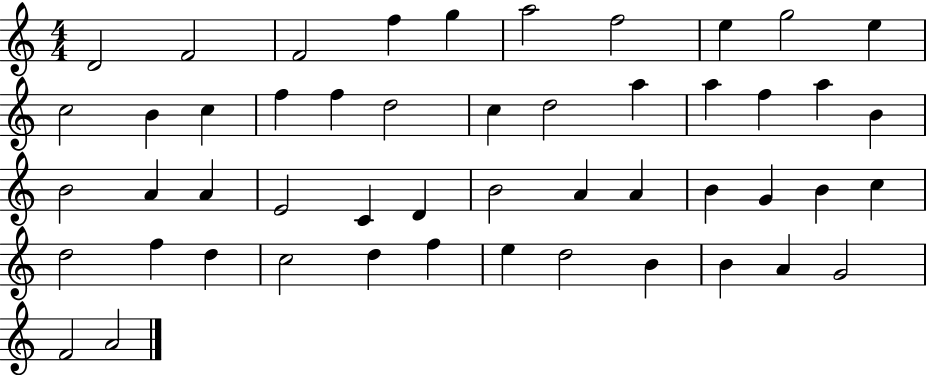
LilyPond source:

{
  \clef treble
  \numericTimeSignature
  \time 4/4
  \key c \major
  d'2 f'2 | f'2 f''4 g''4 | a''2 f''2 | e''4 g''2 e''4 | \break c''2 b'4 c''4 | f''4 f''4 d''2 | c''4 d''2 a''4 | a''4 f''4 a''4 b'4 | \break b'2 a'4 a'4 | e'2 c'4 d'4 | b'2 a'4 a'4 | b'4 g'4 b'4 c''4 | \break d''2 f''4 d''4 | c''2 d''4 f''4 | e''4 d''2 b'4 | b'4 a'4 g'2 | \break f'2 a'2 | \bar "|."
}